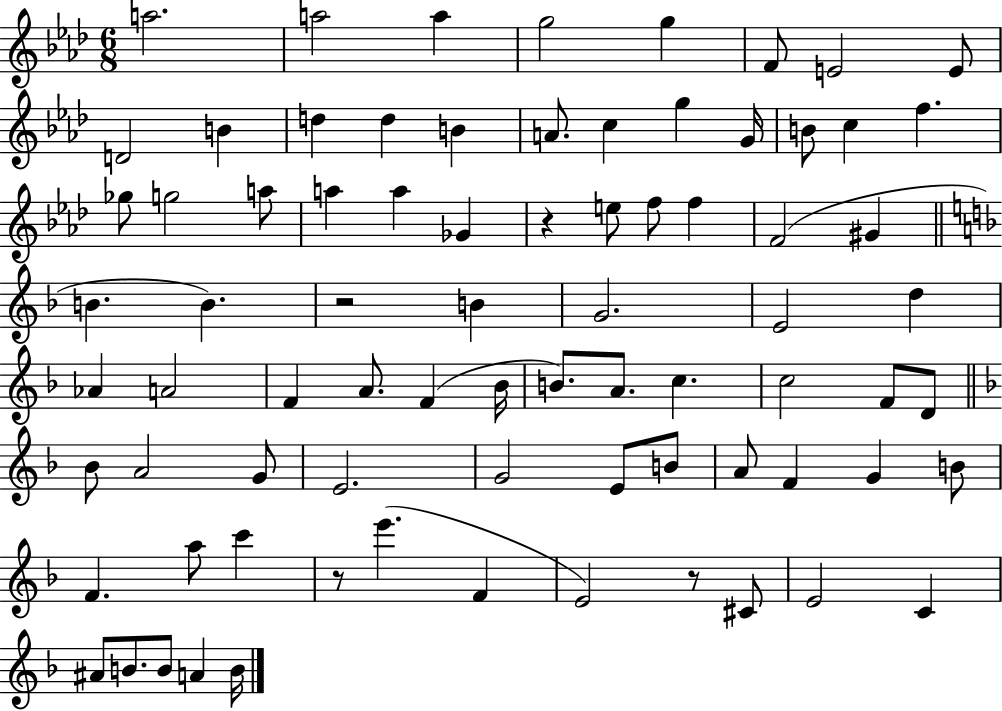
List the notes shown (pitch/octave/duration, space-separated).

A5/h. A5/h A5/q G5/h G5/q F4/e E4/h E4/e D4/h B4/q D5/q D5/q B4/q A4/e. C5/q G5/q G4/s B4/e C5/q F5/q. Gb5/e G5/h A5/e A5/q A5/q Gb4/q R/q E5/e F5/e F5/q F4/h G#4/q B4/q. B4/q. R/h B4/q G4/h. E4/h D5/q Ab4/q A4/h F4/q A4/e. F4/q Bb4/s B4/e. A4/e. C5/q. C5/h F4/e D4/e Bb4/e A4/h G4/e E4/h. G4/h E4/e B4/e A4/e F4/q G4/q B4/e F4/q. A5/e C6/q R/e E6/q. F4/q E4/h R/e C#4/e E4/h C4/q A#4/e B4/e. B4/e A4/q B4/s